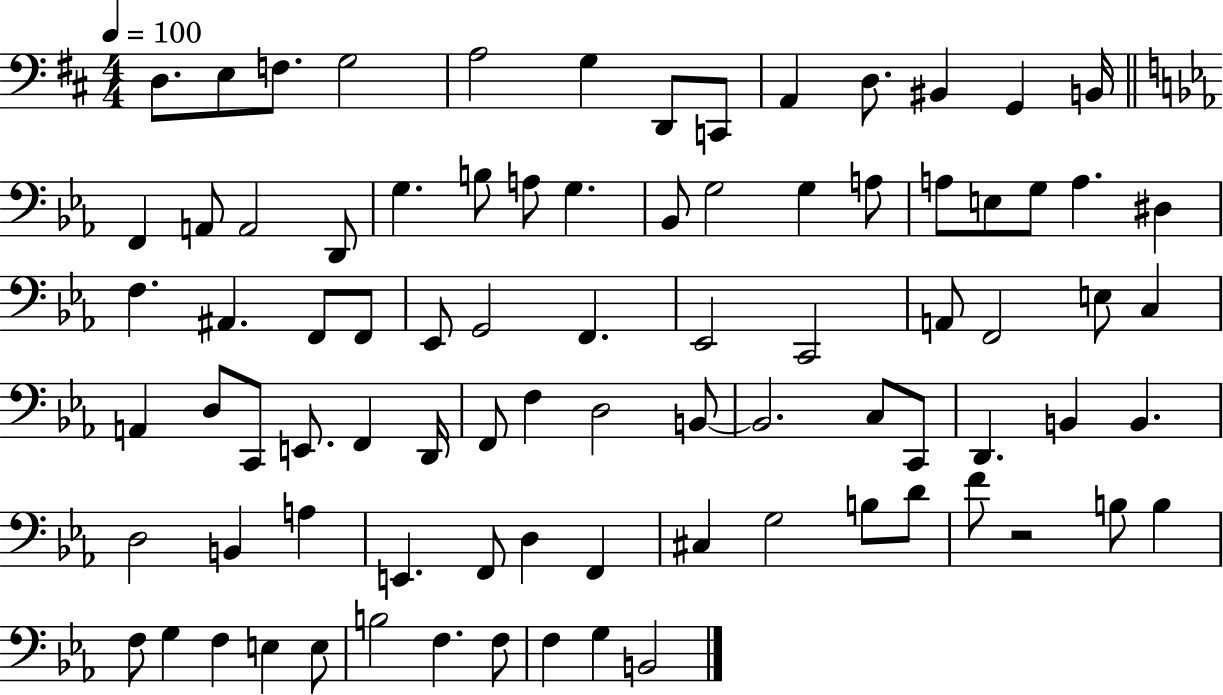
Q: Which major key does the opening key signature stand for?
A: D major